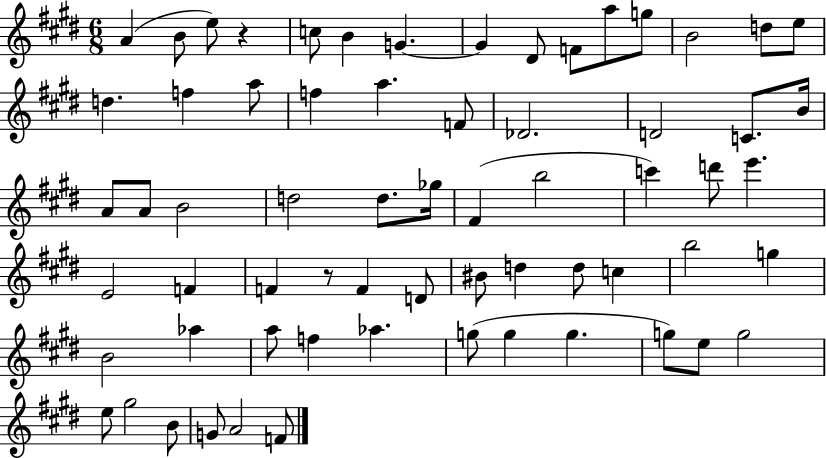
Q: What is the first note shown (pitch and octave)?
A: A4